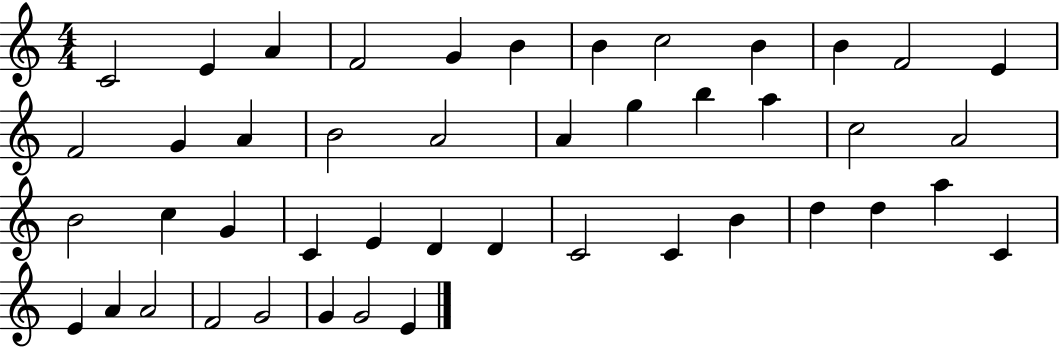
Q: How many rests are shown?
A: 0